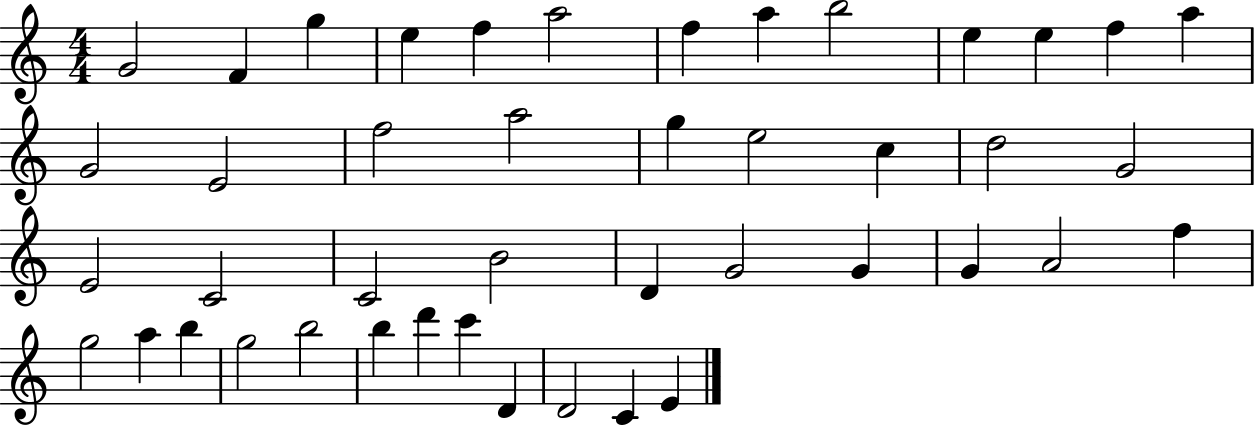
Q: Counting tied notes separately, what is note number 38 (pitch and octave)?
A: B5